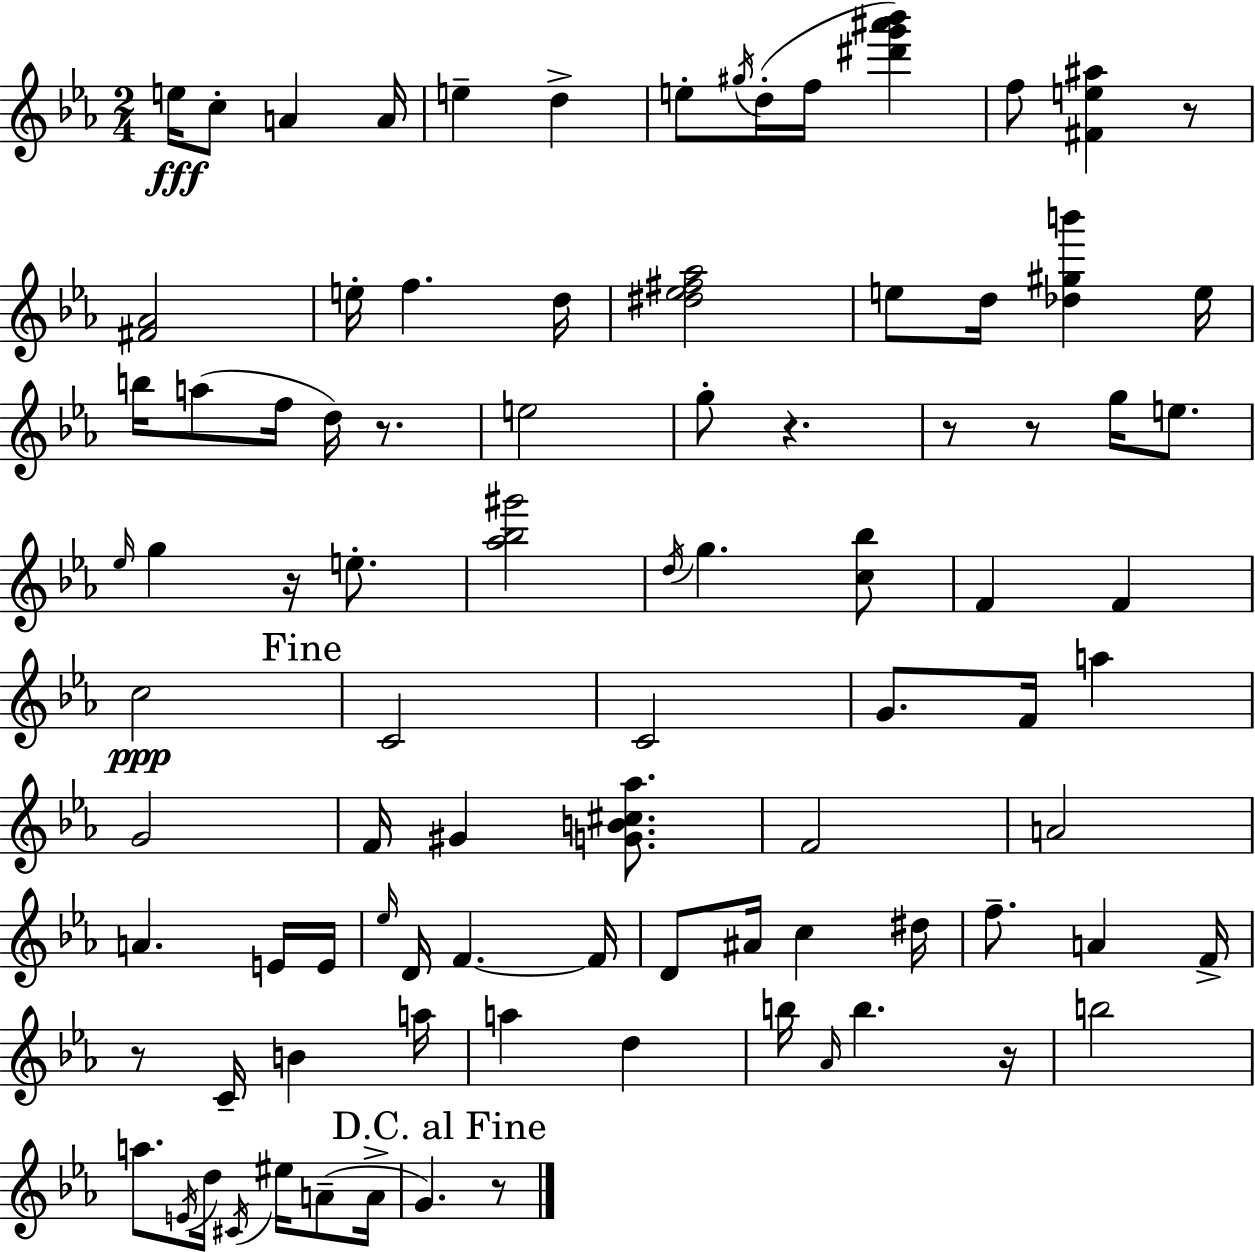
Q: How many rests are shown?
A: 9